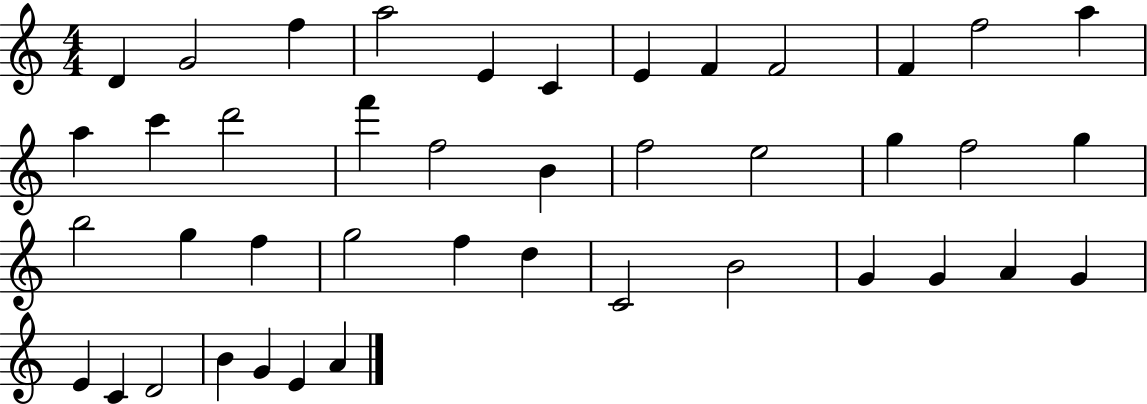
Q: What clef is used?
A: treble